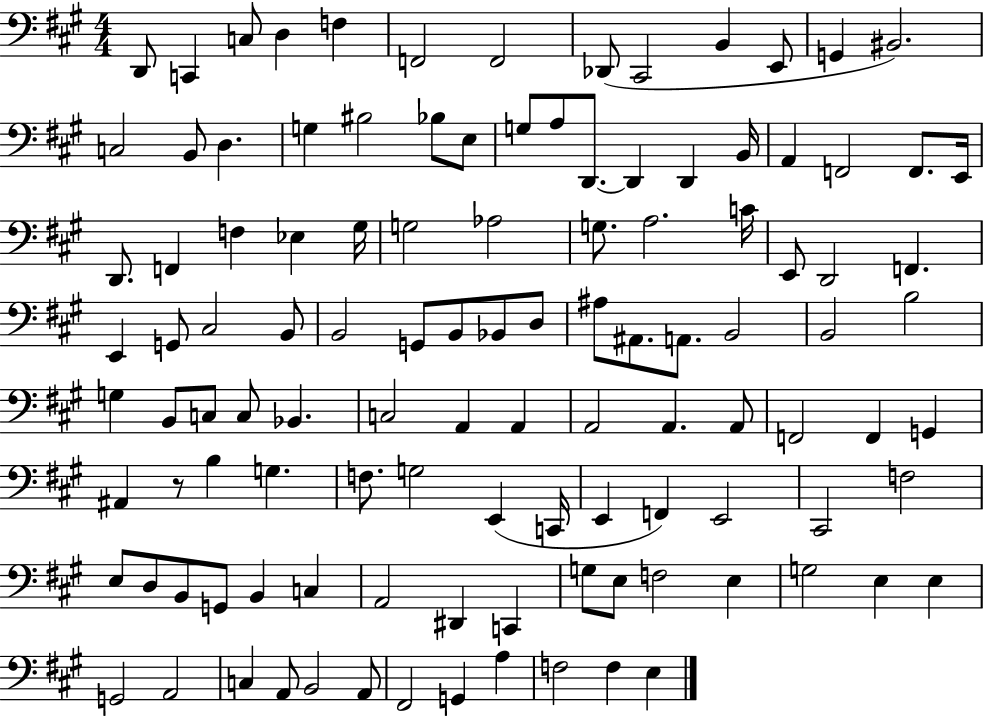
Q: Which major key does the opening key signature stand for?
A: A major